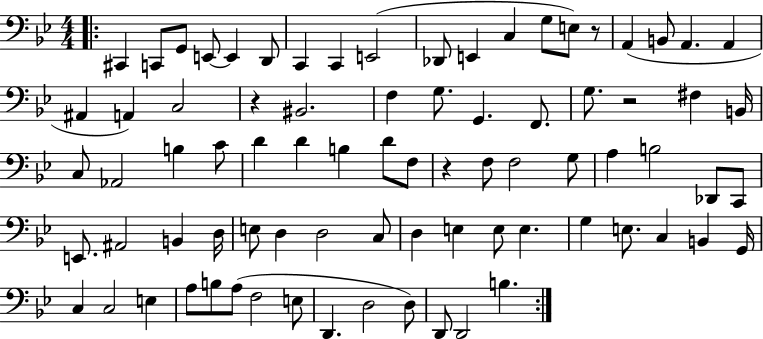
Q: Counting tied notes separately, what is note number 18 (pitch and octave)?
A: A2